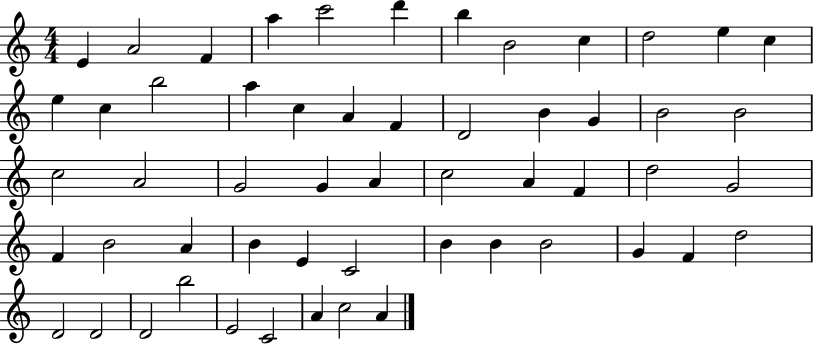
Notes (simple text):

E4/q A4/h F4/q A5/q C6/h D6/q B5/q B4/h C5/q D5/h E5/q C5/q E5/q C5/q B5/h A5/q C5/q A4/q F4/q D4/h B4/q G4/q B4/h B4/h C5/h A4/h G4/h G4/q A4/q C5/h A4/q F4/q D5/h G4/h F4/q B4/h A4/q B4/q E4/q C4/h B4/q B4/q B4/h G4/q F4/q D5/h D4/h D4/h D4/h B5/h E4/h C4/h A4/q C5/h A4/q